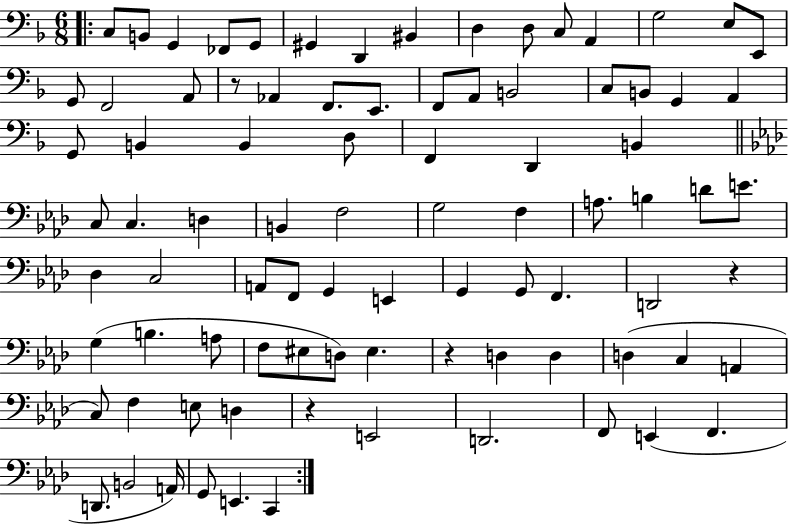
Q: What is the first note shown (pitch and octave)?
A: C3